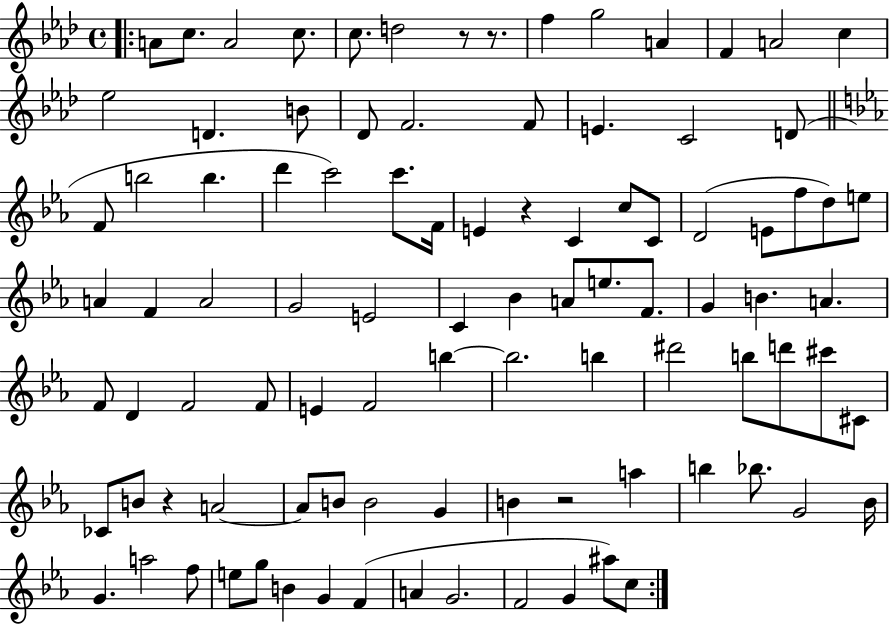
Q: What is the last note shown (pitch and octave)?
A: C5